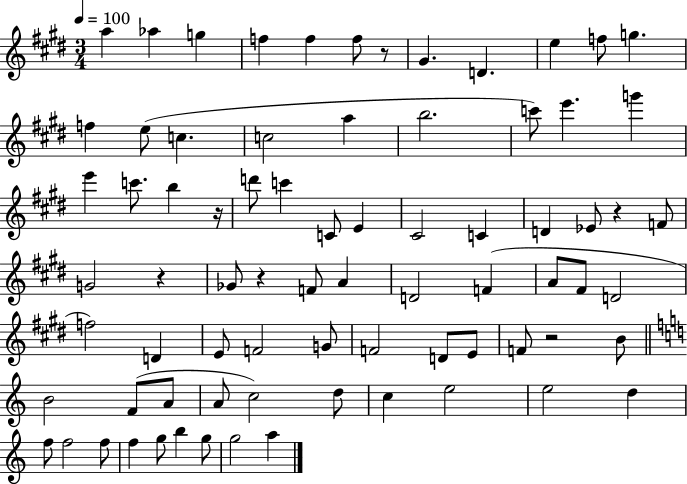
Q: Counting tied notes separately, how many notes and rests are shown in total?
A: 76